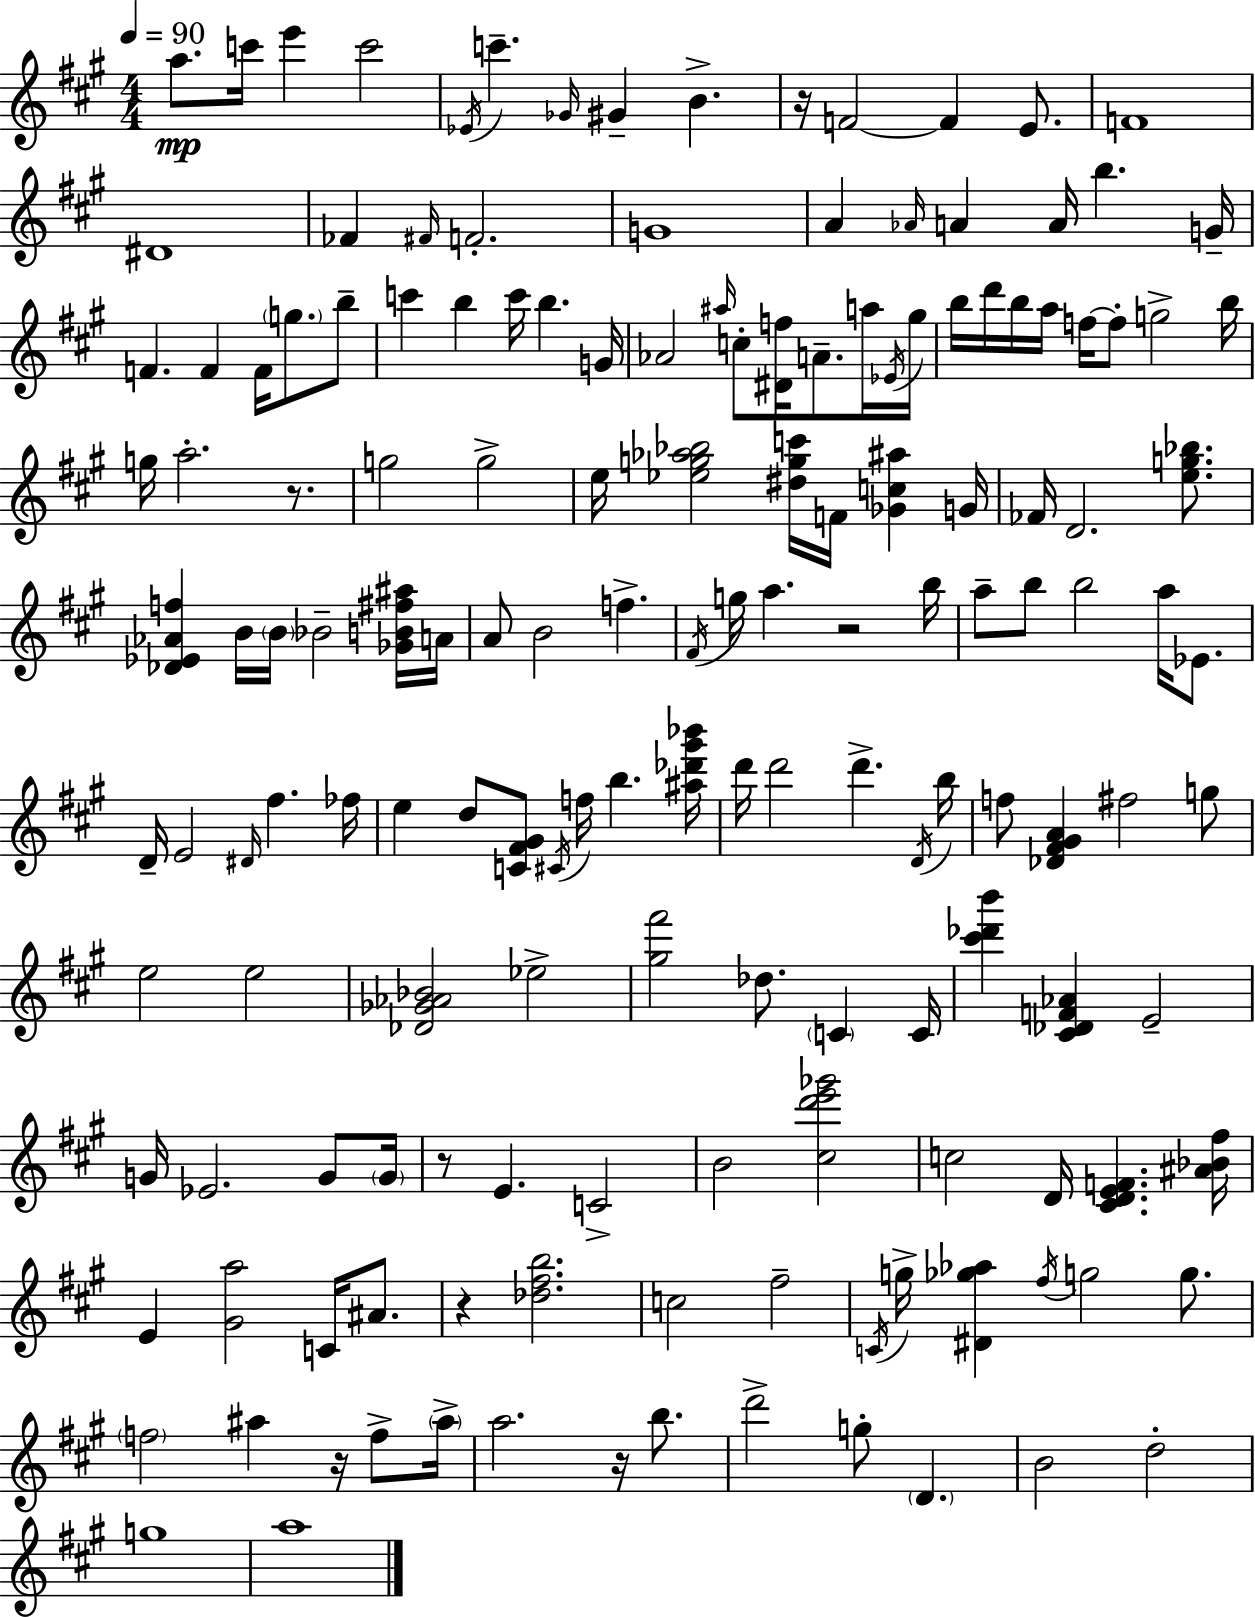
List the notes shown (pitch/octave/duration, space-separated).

A5/e. C6/s E6/q C6/h {Eb4/s} C6/q. {Gb4/s} G#4/q B4/q. R/s F4/h F4/q E4/e. F4/w D#4/w Fb4/q {F#4/s} F4/h. G4/w A4/q {Ab4/s} A4/q A4/s B5/q. G4/s F4/q. F4/q F4/s G5/e. B5/e C6/q B5/q C6/s B5/q. G4/s Ab4/h {A#5/s} C5/e [D#4,F5]/s A4/e. A5/s {Eb4/s} G#5/s B5/s D6/s B5/s A5/s F5/s F5/e G5/h B5/s G5/s A5/h. R/e. G5/h G5/h E5/s [Eb5,G5,Ab5,Bb5]/h [D#5,G5,C6]/s F4/s [Gb4,C5,A#5]/q G4/s Fb4/s D4/h. [E5,G5,Bb5]/e. [Db4,Eb4,Ab4,F5]/q B4/s B4/s Bb4/h [Gb4,B4,F#5,A#5]/s A4/s A4/e B4/h F5/q. {F#4/s} G5/s A5/q. R/h B5/s A5/e B5/e B5/h A5/s Eb4/e. D4/s E4/h {D#4/s} F#5/q. Fb5/s E5/q D5/e [C4,F#4,G#4]/e {C#4/s} F5/s B5/q. [A#5,Db6,G#6,Bb6]/s D6/s D6/h D6/q. {D4/s} B5/s F5/e [Db4,F#4,G#4,A4]/q F#5/h G5/e E5/h E5/h [Db4,Gb4,Ab4,Bb4]/h Eb5/h [G#5,F#6]/h Db5/e. C4/q C4/s [C#6,Db6,B6]/q [C#4,Db4,F4,Ab4]/q E4/h G4/s Eb4/h. G4/e G4/s R/e E4/q. C4/h B4/h [C#5,D6,E6,Gb6]/h C5/h D4/s [C#4,D4,E4,F4]/q. [A#4,Bb4,F#5]/s E4/q [G#4,A5]/h C4/s A#4/e. R/q [Db5,F#5,B5]/h. C5/h F#5/h {C4/s} G5/s [D#4,Gb5,Ab5]/q {F#5/s} G5/h G5/e. F5/h A#5/q R/s F5/e A#5/s A5/h. R/s B5/e. D6/h G5/e D4/q. B4/h D5/h G5/w A5/w